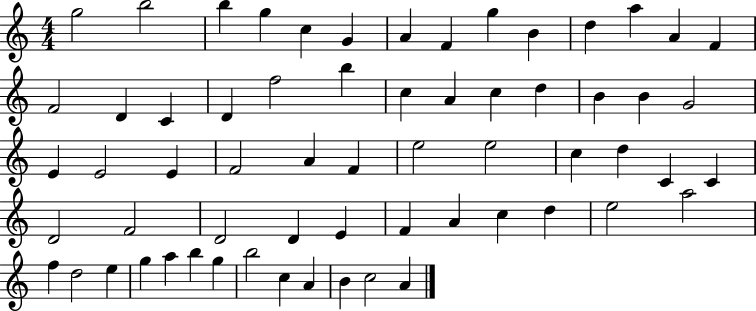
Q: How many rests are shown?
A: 0